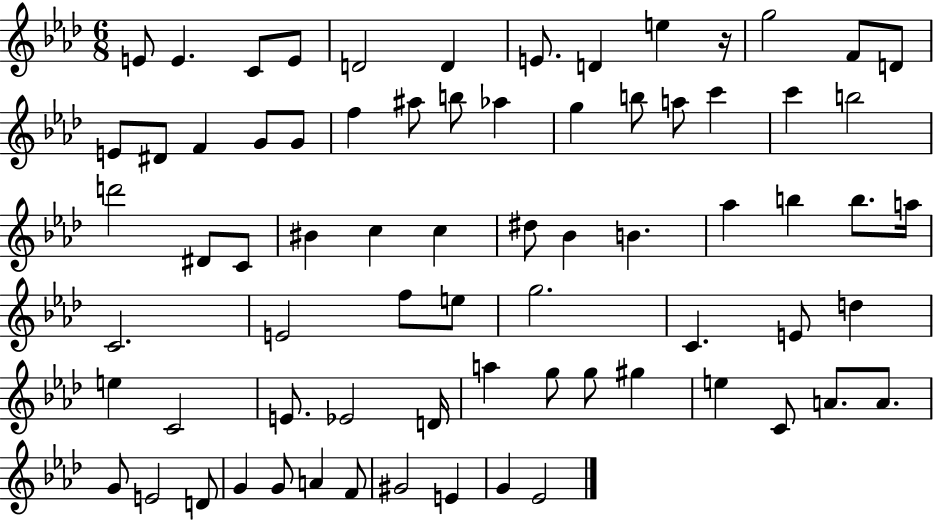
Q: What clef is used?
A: treble